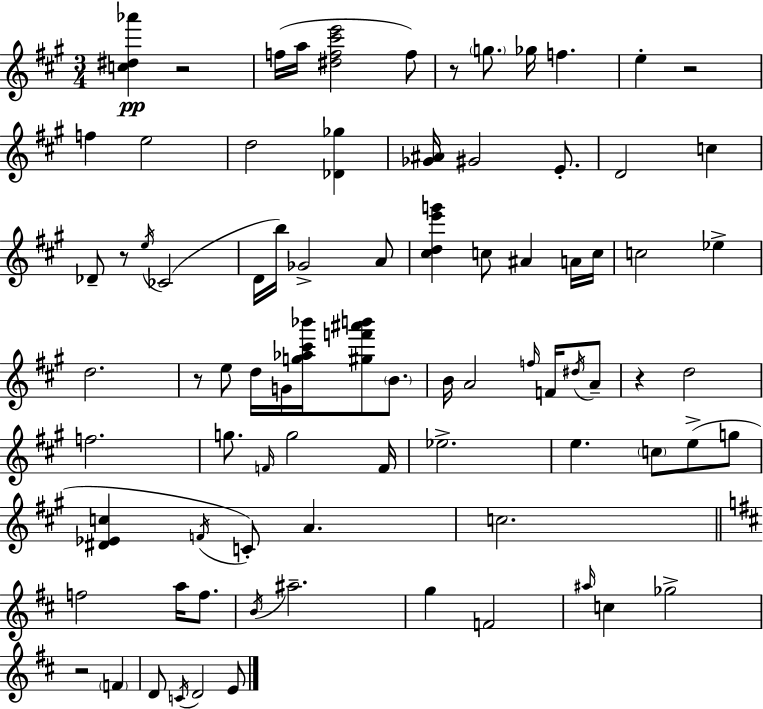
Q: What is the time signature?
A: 3/4